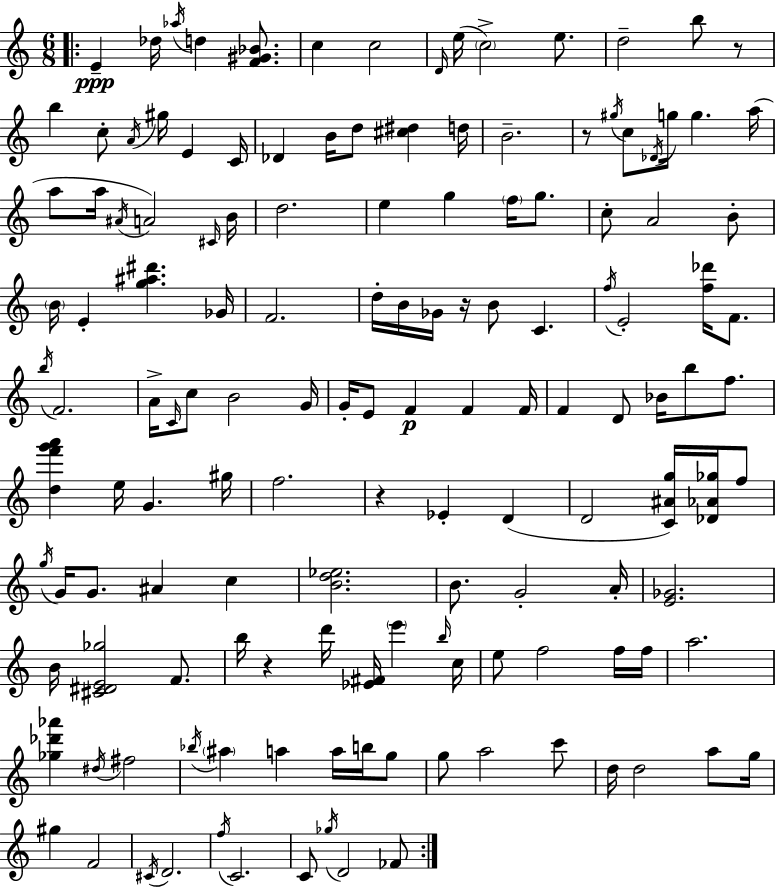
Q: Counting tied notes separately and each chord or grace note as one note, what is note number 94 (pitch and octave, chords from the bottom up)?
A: B4